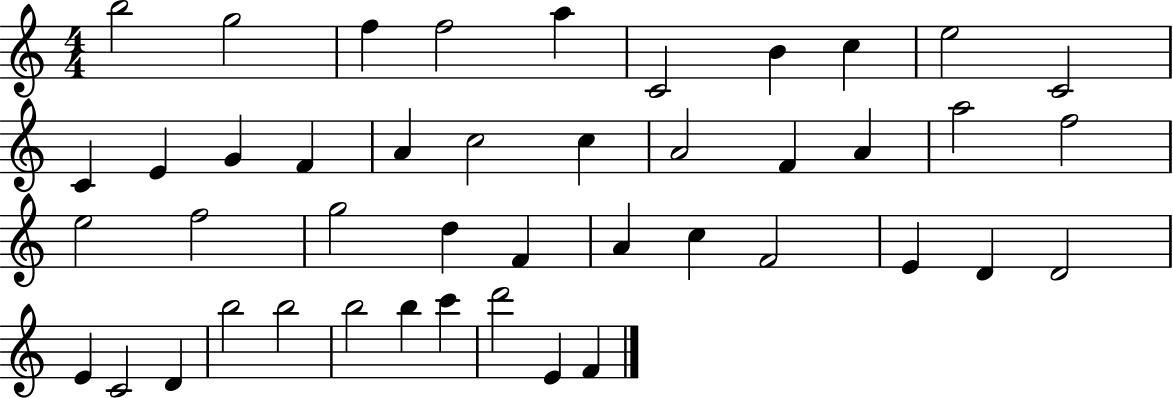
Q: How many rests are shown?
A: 0